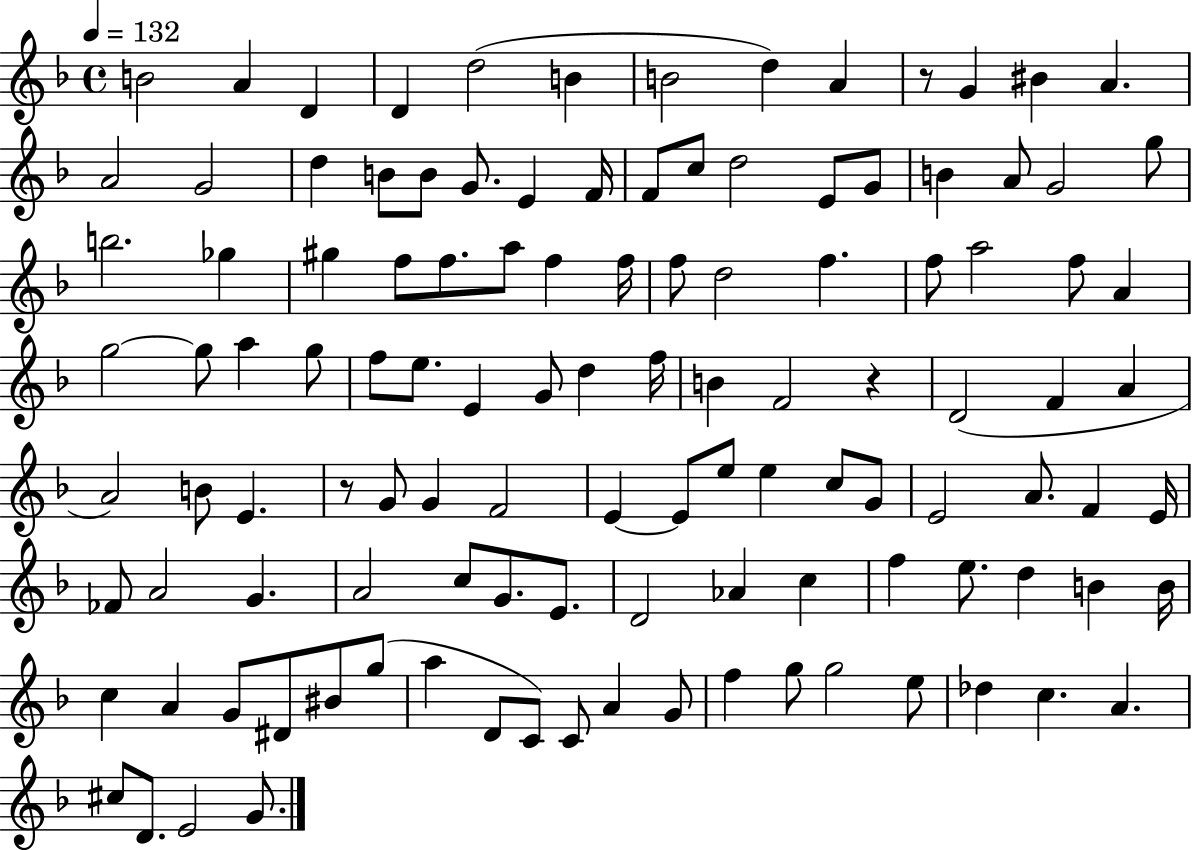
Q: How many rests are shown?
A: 3